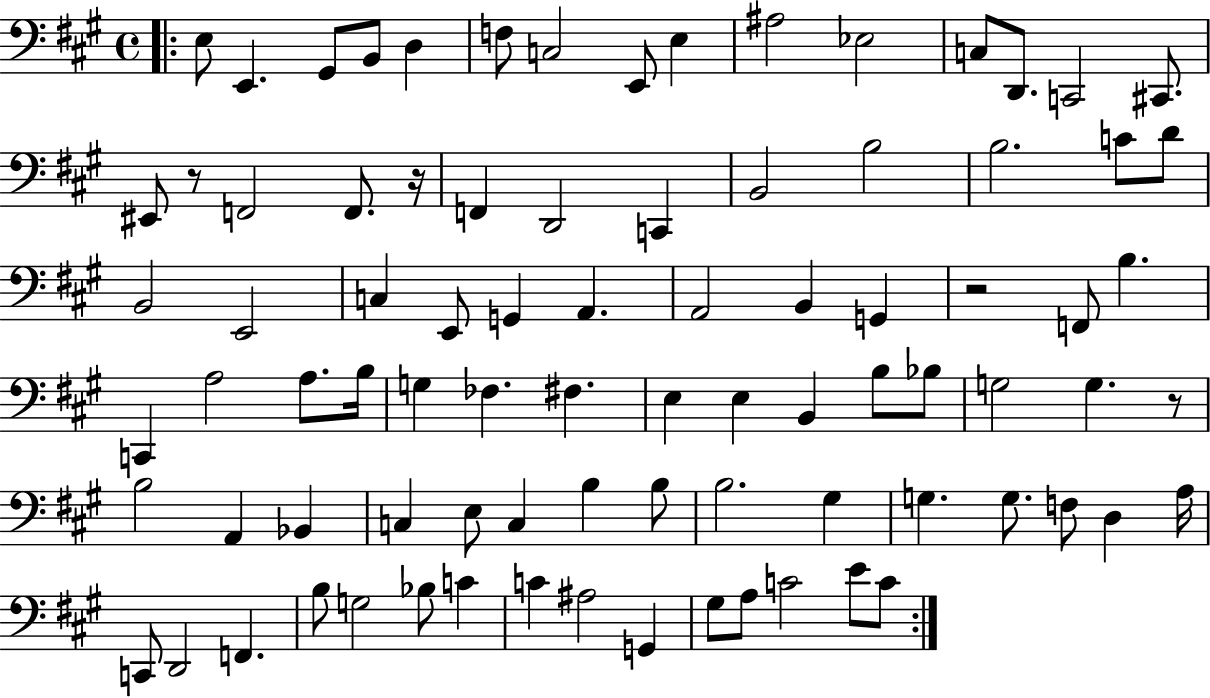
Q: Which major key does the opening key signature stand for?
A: A major